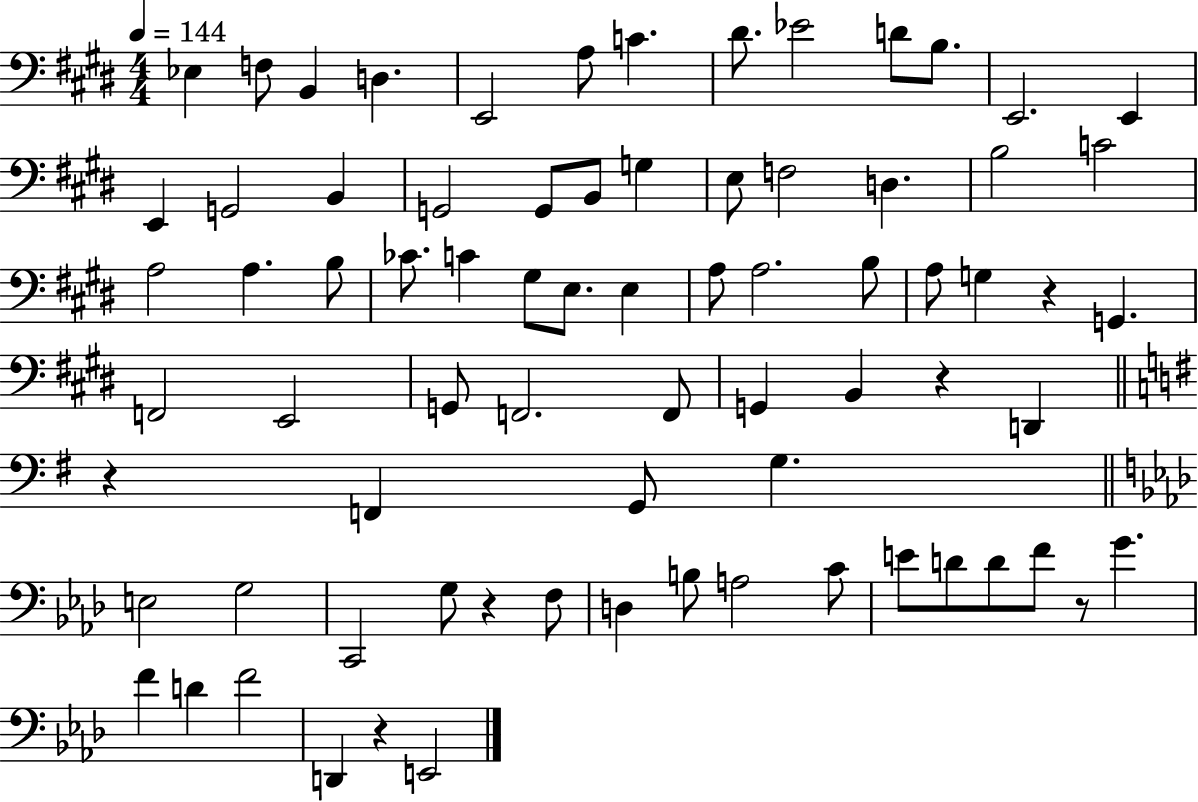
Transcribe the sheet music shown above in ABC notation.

X:1
T:
M:4/4
L:1/8
Q:1/4=144
K:E clef=bass
_E,2 =F, B,,2 =D,3 | E,,4 A, =C3 | D3/2 _E4 =D B,3/2 | E,,6 E,,2 |
E,,2 =G,,4 B,,2 | =G,,4 =G,, B,, =G,2 | E, =F,4 =D,3 | B,4 =C4 |
A,4 A,3 B, | _C3/2 =C2 G, E,3/2 E,2 | A, A,6 B, | A, =G,2 z2 =G,,3 |
=F,,4 E,,4 | =G,, =F,,6 =F,, | =G,,2 B,,2 z2 =D,,2 ||
K:G clef=bass
z2 =F,,2 G,, G,3 ||
K:Ab clef=bass
=E,4 G,4 | C,,4 G, z2 F, | =D,2 =B, =A,4 C | =E =D =D F z G3 |
F2 =D2 F4 | =D,,2 z2 =E,,4 |]